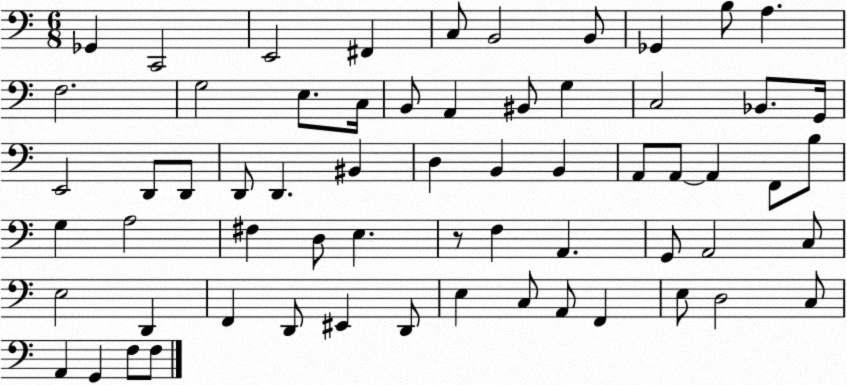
X:1
T:
M:6/8
L:1/8
K:C clef=bass
_G,,2 C,,4 | E,,4 ^F,,2 | C, B,,4 B,, | _G,,2 B, A,3 |
F,6 | G,4 E,3/2 C,/2 | B,, A,,2 ^B,, G,2 | C,4 _B,,3/2 G,,/2 |
E,,4 D,, D,, | D,, D,,3 ^B,,2 | D,2 B,,2 B,,2 | A,, A,,- A,,2 F,, B, |
G,2 A,4 | ^F,2 D, E,3 | z F,2 A,,3 | G,, A,,4 C, |
E,4 D,,2 | F,,2 D,, ^E,,2 D,, | E,2 C, A,, F,,2 | E, D,4 C, |
A,,2 G,,2 F, F, |]